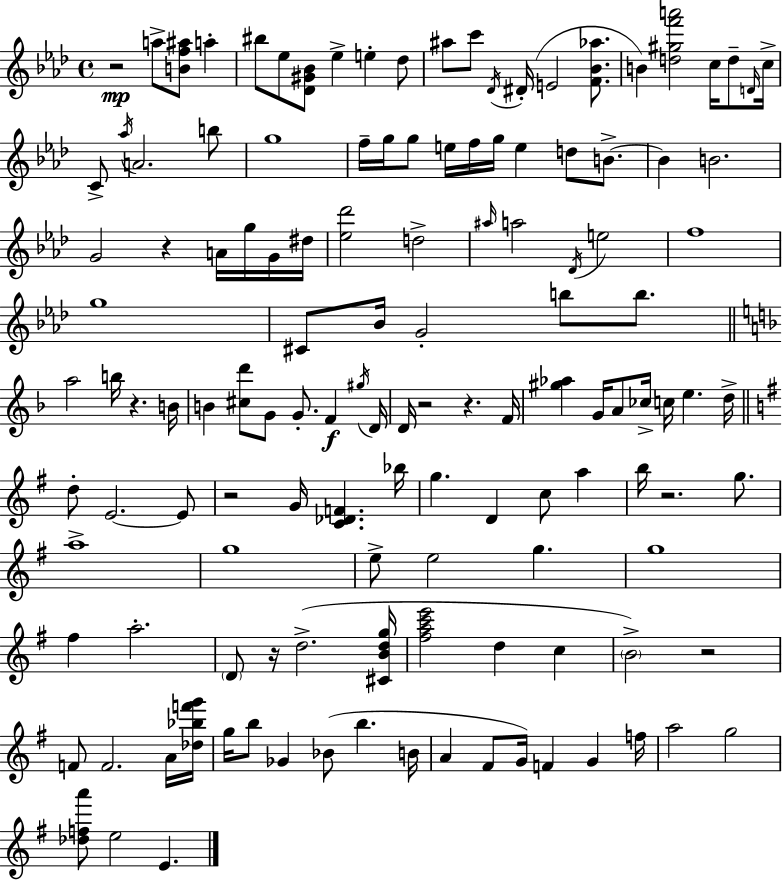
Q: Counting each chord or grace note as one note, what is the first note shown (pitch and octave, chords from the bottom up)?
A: A5